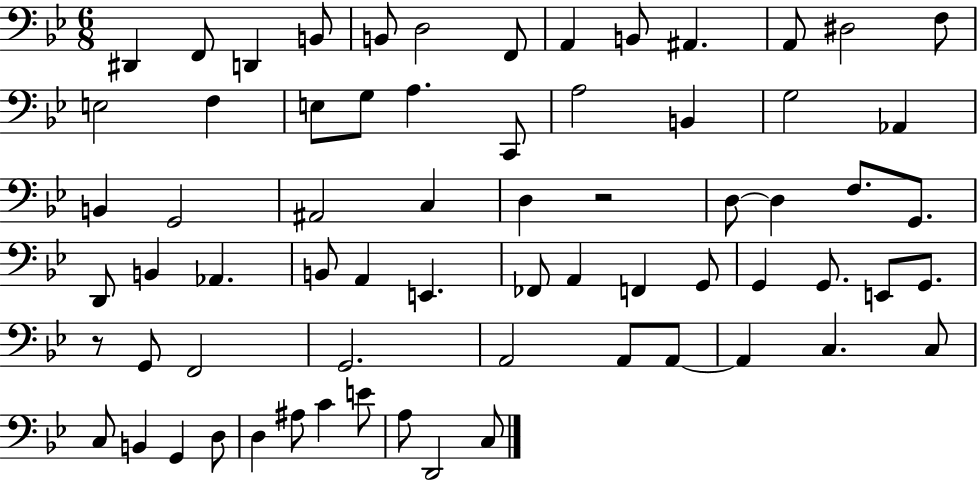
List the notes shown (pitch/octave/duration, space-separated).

D#2/q F2/e D2/q B2/e B2/e D3/h F2/e A2/q B2/e A#2/q. A2/e D#3/h F3/e E3/h F3/q E3/e G3/e A3/q. C2/e A3/h B2/q G3/h Ab2/q B2/q G2/h A#2/h C3/q D3/q R/h D3/e D3/q F3/e. G2/e. D2/e B2/q Ab2/q. B2/e A2/q E2/q. Fb2/e A2/q F2/q G2/e G2/q G2/e. E2/e G2/e. R/e G2/e F2/h G2/h. A2/h A2/e A2/e A2/q C3/q. C3/e C3/e B2/q G2/q D3/e D3/q A#3/e C4/q E4/e A3/e D2/h C3/e